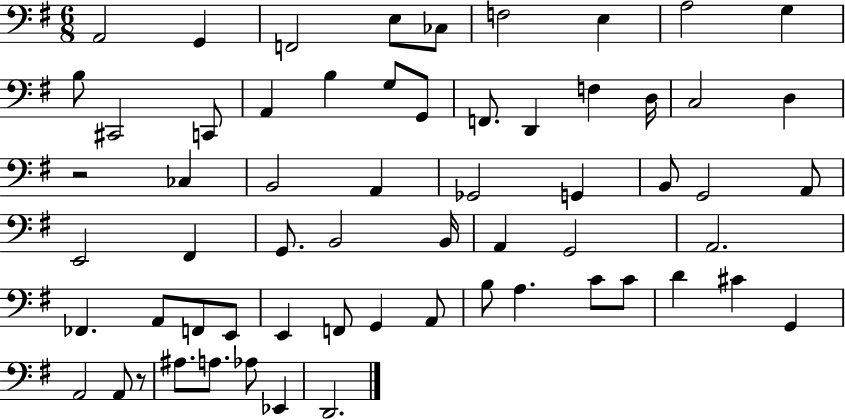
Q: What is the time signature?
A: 6/8